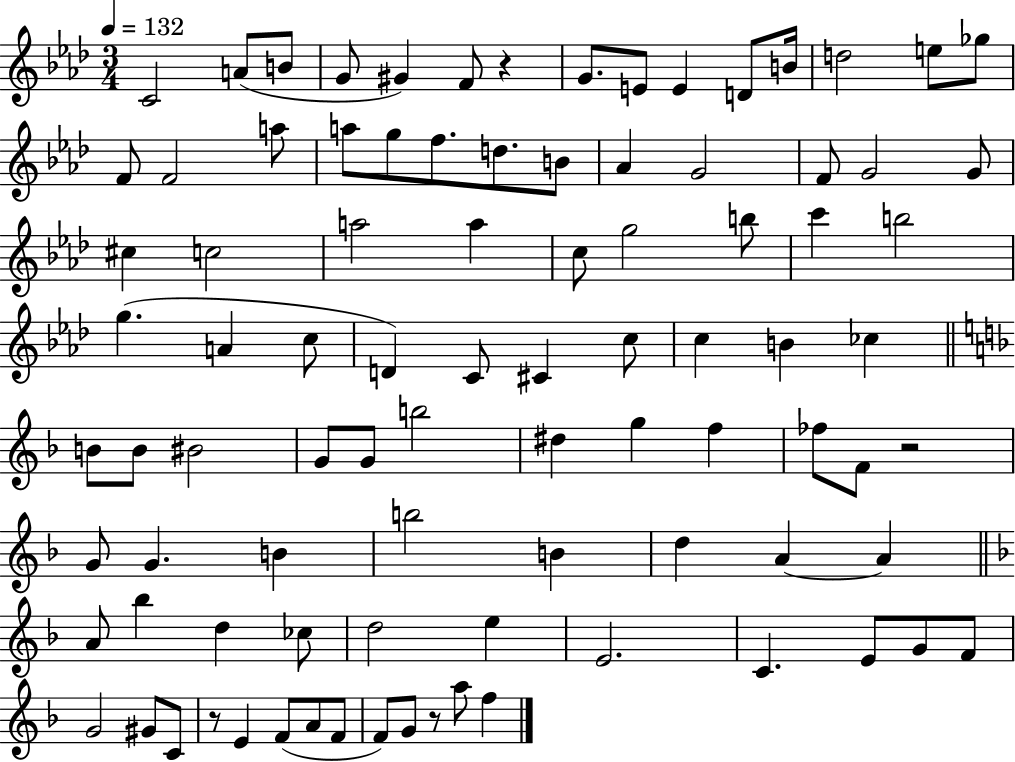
C4/h A4/e B4/e G4/e G#4/q F4/e R/q G4/e. E4/e E4/q D4/e B4/s D5/h E5/e Gb5/e F4/e F4/h A5/e A5/e G5/e F5/e. D5/e. B4/e Ab4/q G4/h F4/e G4/h G4/e C#5/q C5/h A5/h A5/q C5/e G5/h B5/e C6/q B5/h G5/q. A4/q C5/e D4/q C4/e C#4/q C5/e C5/q B4/q Cb5/q B4/e B4/e B#4/h G4/e G4/e B5/h D#5/q G5/q F5/q Fb5/e F4/e R/h G4/e G4/q. B4/q B5/h B4/q D5/q A4/q A4/q A4/e Bb5/q D5/q Cb5/e D5/h E5/q E4/h. C4/q. E4/e G4/e F4/e G4/h G#4/e C4/e R/e E4/q F4/e A4/e F4/e F4/e G4/e R/e A5/e F5/q